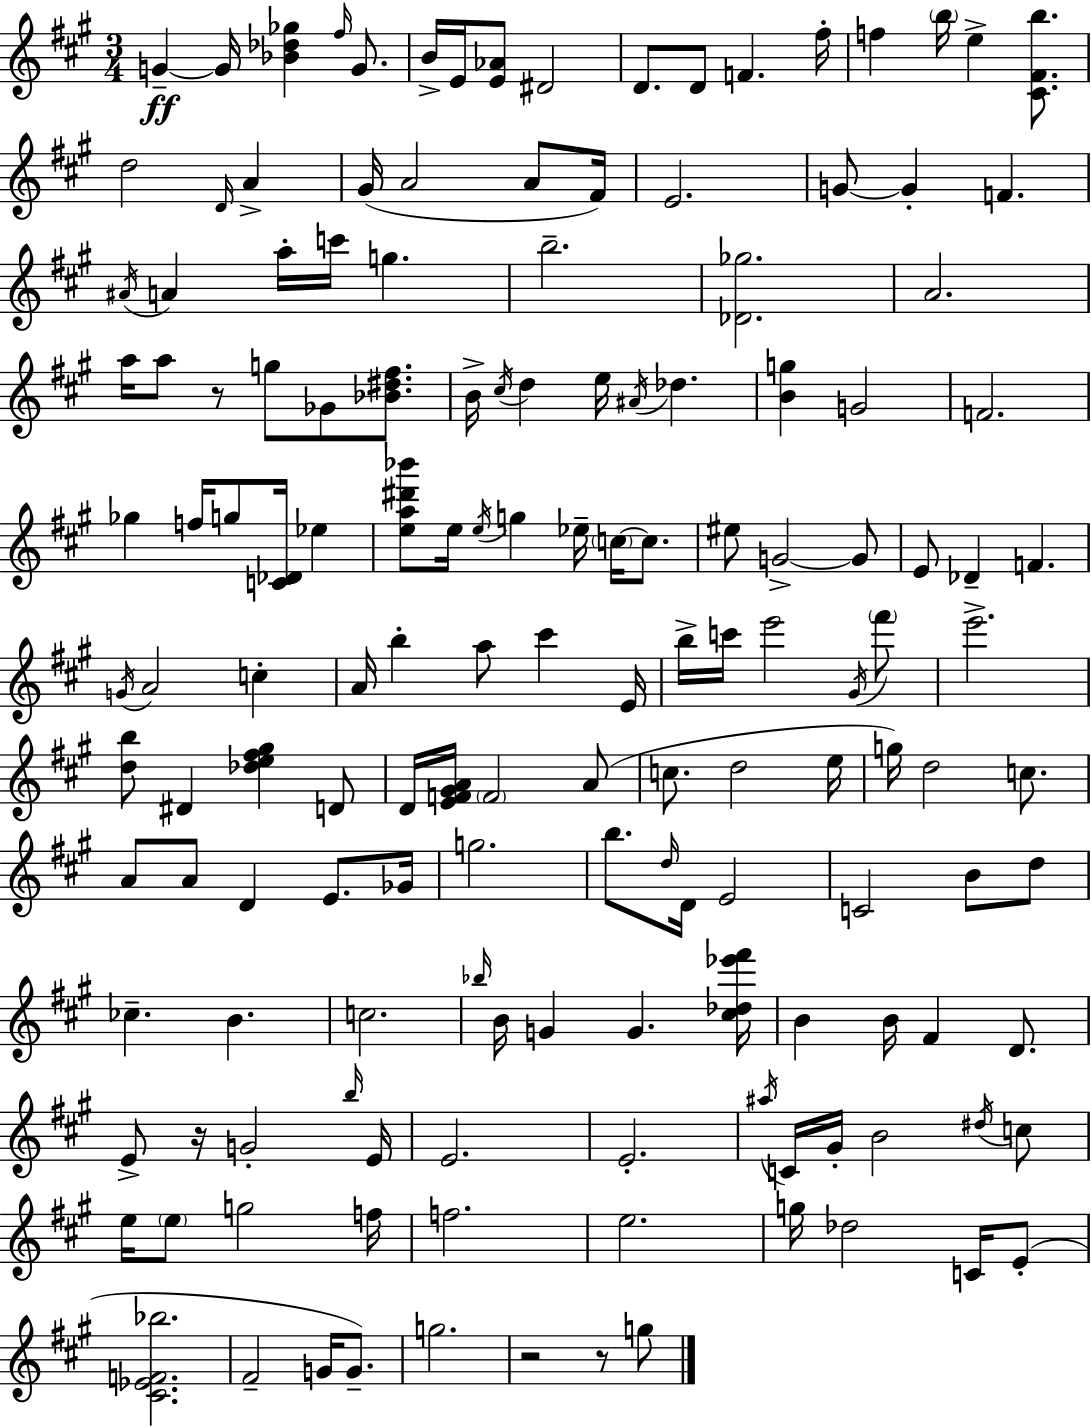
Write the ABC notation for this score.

X:1
T:
M:3/4
L:1/8
K:A
!ff!!tenuto!=G2- =G/2 [_B_d_g]2 {f/2} =G3/2 | !accent!B/2 E/2 [E_A] ^D4 | D3/2 D =F3 .^f/2 | =f2 b/2 !accent!e2 [C^Fb]3/2 |
d4 {D/2} !accent!A2 | (G/2 A4 A F/2) | E6 | =G- .=G2 =F3 |
{/^A/2} =A2 .=a/2 =c'/2 =g3 | !tenuto!b6 | [_D_g]6 | A6 |
a/2 a z =g _G [_B^df]3/2 | !accent!B/2 {/c/2} d2 e/2 {/^A/2} _d3 | [B=g]2 =G4 | =F6 |
_g2 =f/2 =g [=C_D]/2 _e2 | [ea^d'_b'] e/2 {/e/2} =g2 !tenuto!_e/2 =c/2- =c3/2 | ^e !accent!=G4- =G | E !tenuto!_D2 =F3 |
{/=G/2} A4 .=c2 | A/2 .b2 a c'2 E/2 | !accent!b/2 =c'/2 e'4 {/G/2} f' | !accent!e'6 |
[db] ^D2 [_defg]2 =D | D/2 [E=FGA]/2 =F4 (A | =c3/2 d4 e/2 | =g/2) d4 =c3/2 |
A A D2 E3/2 _G/2 | =g6 | b3/2 {d/2} D/2 E4 | =C4 B d |
!tenuto!_c3 B3 | =c6 | {_b/2} =B/2 =G2 =G3 [c_d_e'f']/2 | B2 B/2 F2 D3/2 |
!accent!E z/2 .=G4 {b/2} E/2 | E6 | .E6 | {/^a/2} =C/2 .G/2 B4 {/^d/2} =c |
e/2 e =g4 =f/2 | =f6 | e6 | =g/2 _d4 =C/2 (.E |
[C_E=F_b]6 | !tenuto!F4 =G/2 !tenuto!=G3/2) | =g6 | z4 z =g |]